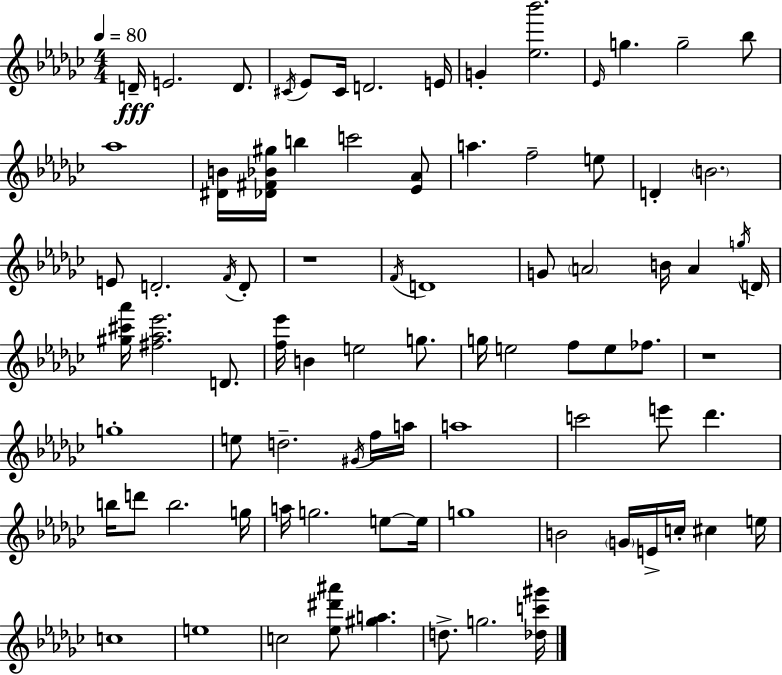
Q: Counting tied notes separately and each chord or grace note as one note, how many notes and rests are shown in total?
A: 84